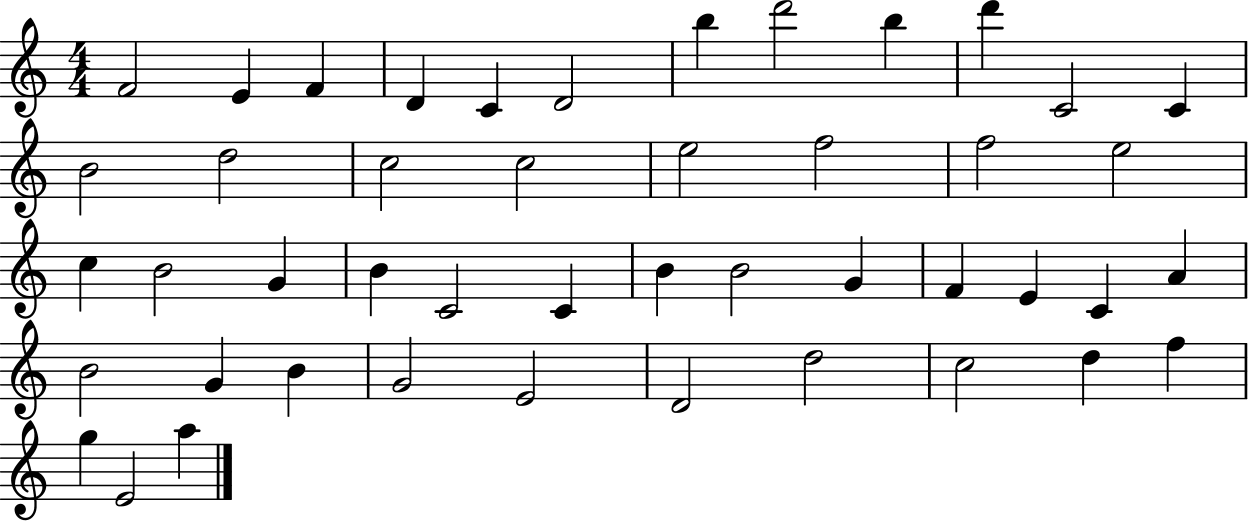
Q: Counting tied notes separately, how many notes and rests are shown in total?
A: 46